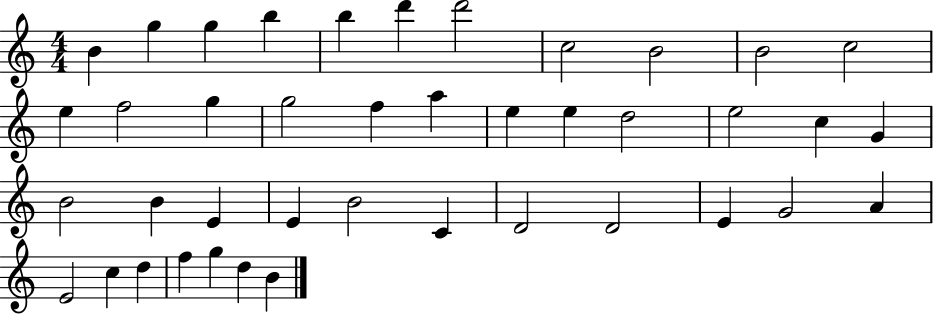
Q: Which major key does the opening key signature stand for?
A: C major